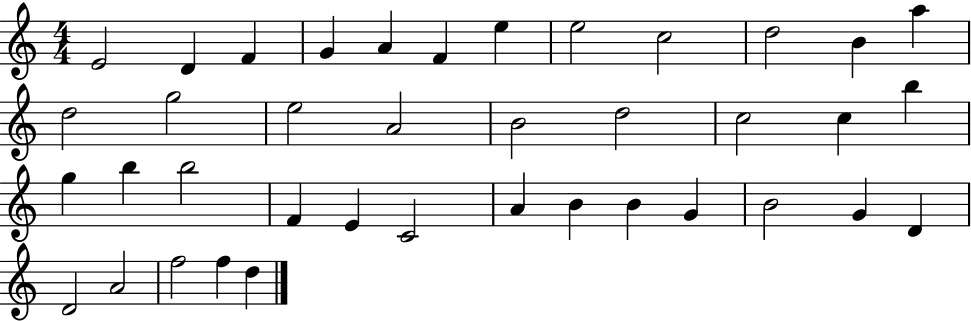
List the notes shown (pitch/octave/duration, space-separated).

E4/h D4/q F4/q G4/q A4/q F4/q E5/q E5/h C5/h D5/h B4/q A5/q D5/h G5/h E5/h A4/h B4/h D5/h C5/h C5/q B5/q G5/q B5/q B5/h F4/q E4/q C4/h A4/q B4/q B4/q G4/q B4/h G4/q D4/q D4/h A4/h F5/h F5/q D5/q